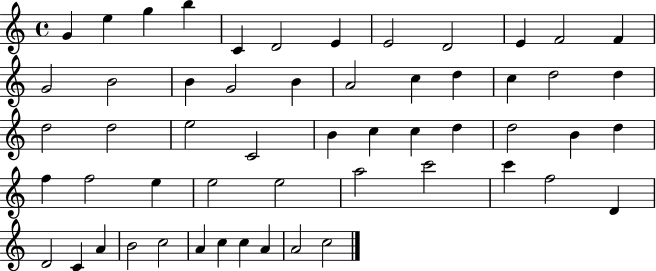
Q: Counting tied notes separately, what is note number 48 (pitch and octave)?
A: B4